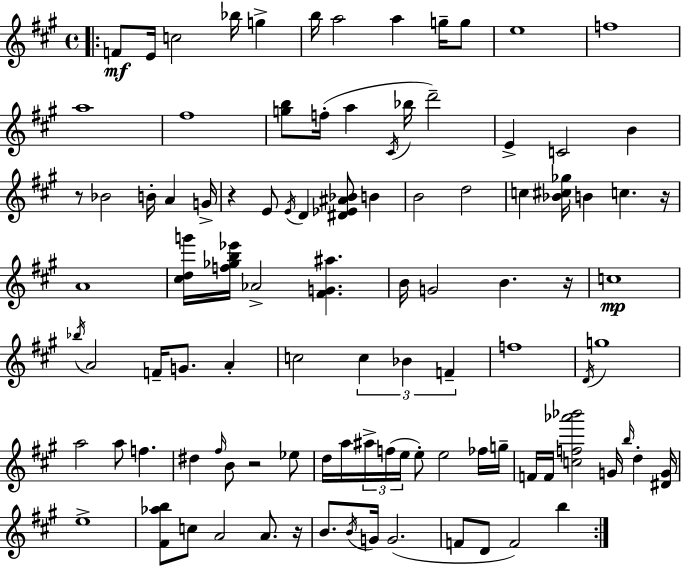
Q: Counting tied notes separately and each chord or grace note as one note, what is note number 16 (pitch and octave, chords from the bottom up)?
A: F5